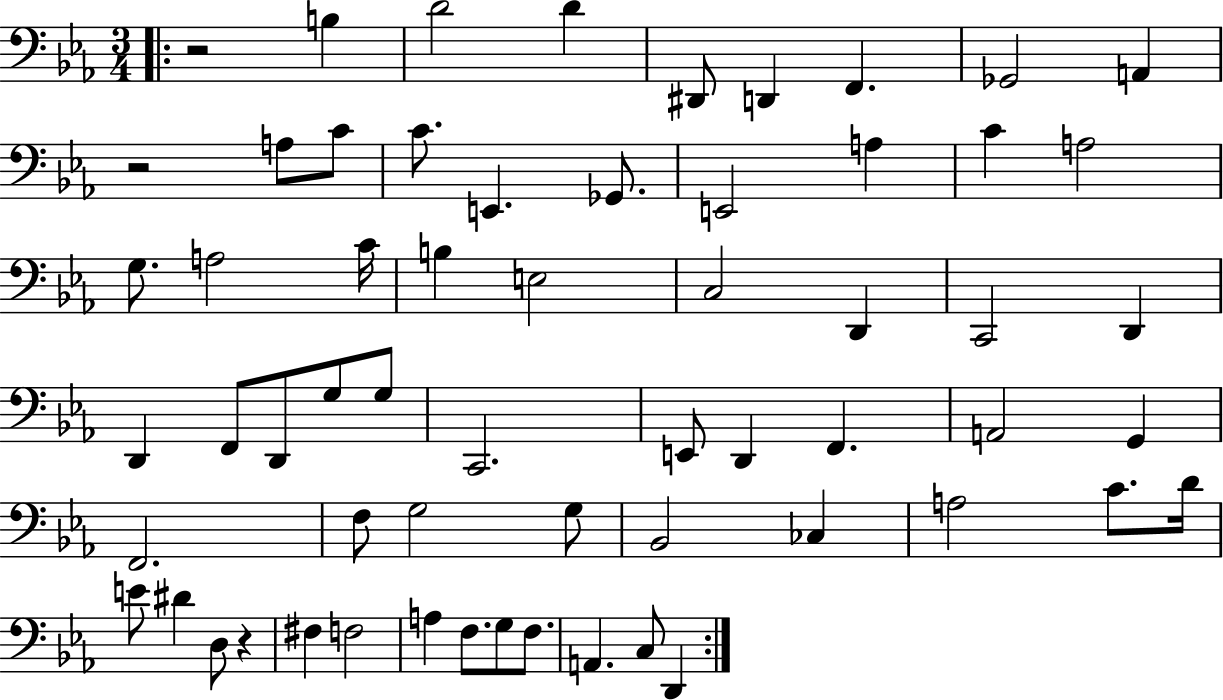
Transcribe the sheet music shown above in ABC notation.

X:1
T:
M:3/4
L:1/8
K:Eb clef=bass
|: z4 =B,2 | D4 D2 | ^D,, =D,,2 F,,3 | _G,,4 =A,,2 |
z4 =A, C | C3/2 =E,,3 _G,,3/2 | =E,,4 =A,2 | C2 =A,4 |
G,3/2 =A,4 C/2 | =B,2 =E,4 | C,4 D,,2 | C,,4 D,,2 |
D,,2 F,, D,, G, G, | C,,6 | =E,, D,,2 F,,3 | =A,,4 G,,2 |
F,,6 | F, G,4 G, | B,,4 _C,2 | =A,4 C3/2 D/2 |
=E ^D2 =D, z2 | ^F,2 =F,4 | =A,2 F,3/2 G, F,3/2 | =A,,3 C, D,,2 :|